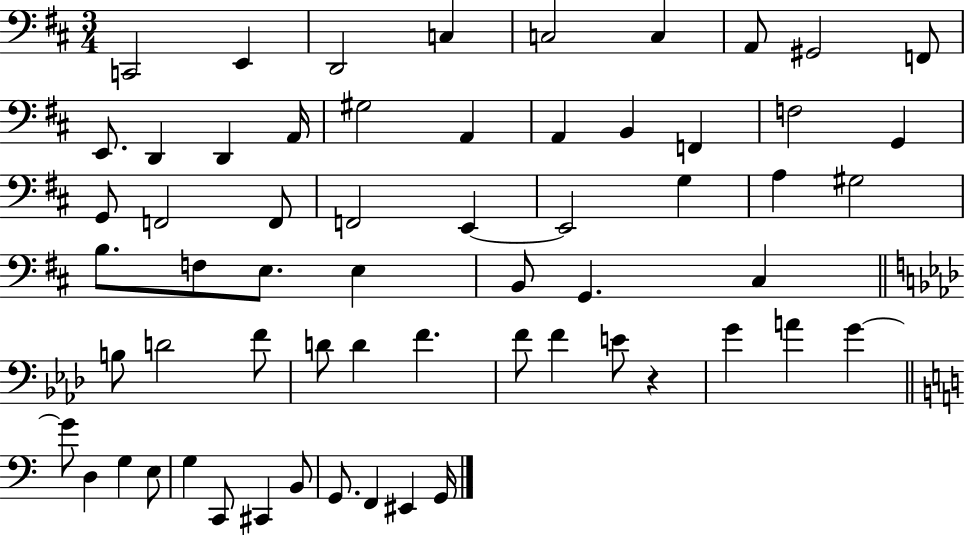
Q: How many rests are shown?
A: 1